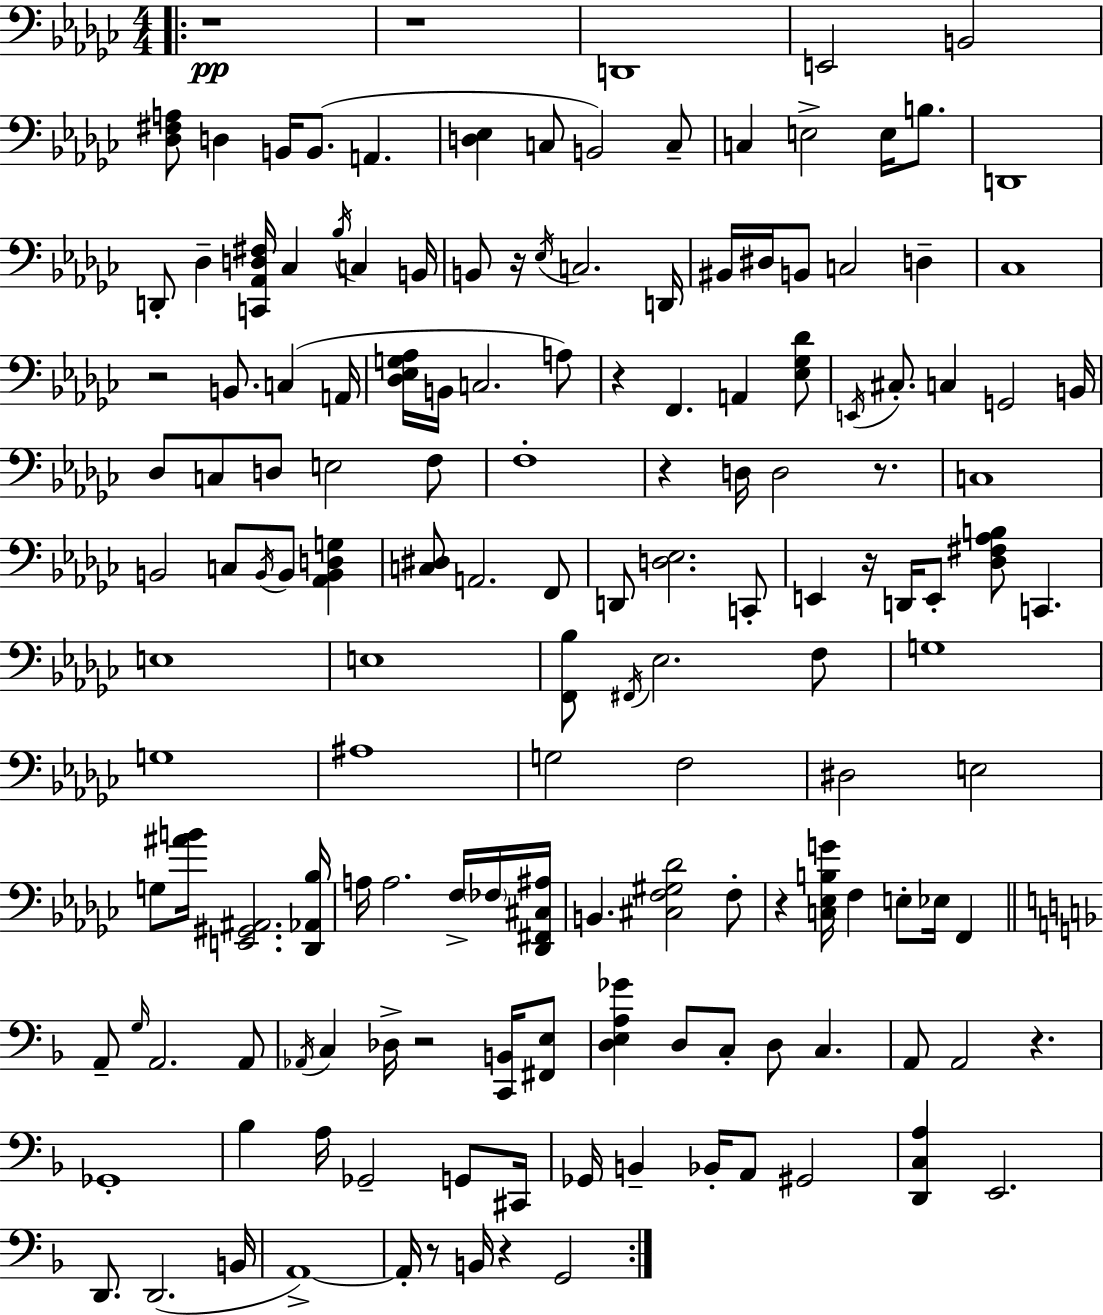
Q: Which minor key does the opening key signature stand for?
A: Eb minor